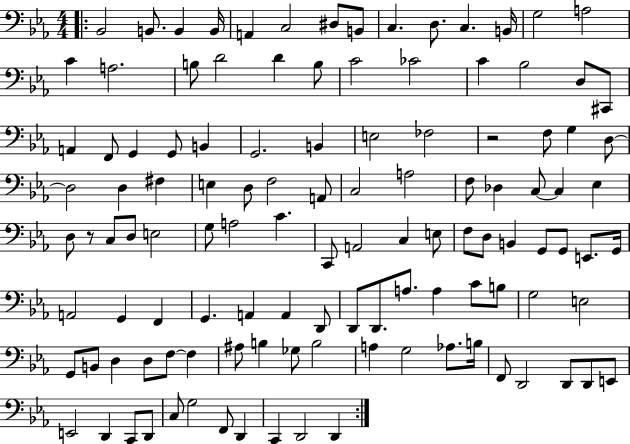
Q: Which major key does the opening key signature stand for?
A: Eb major